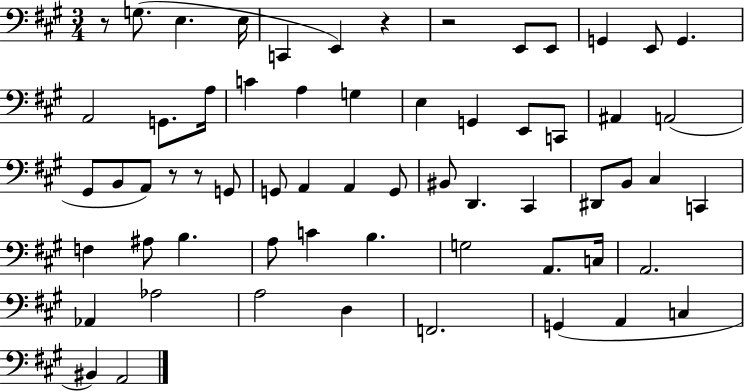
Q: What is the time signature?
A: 3/4